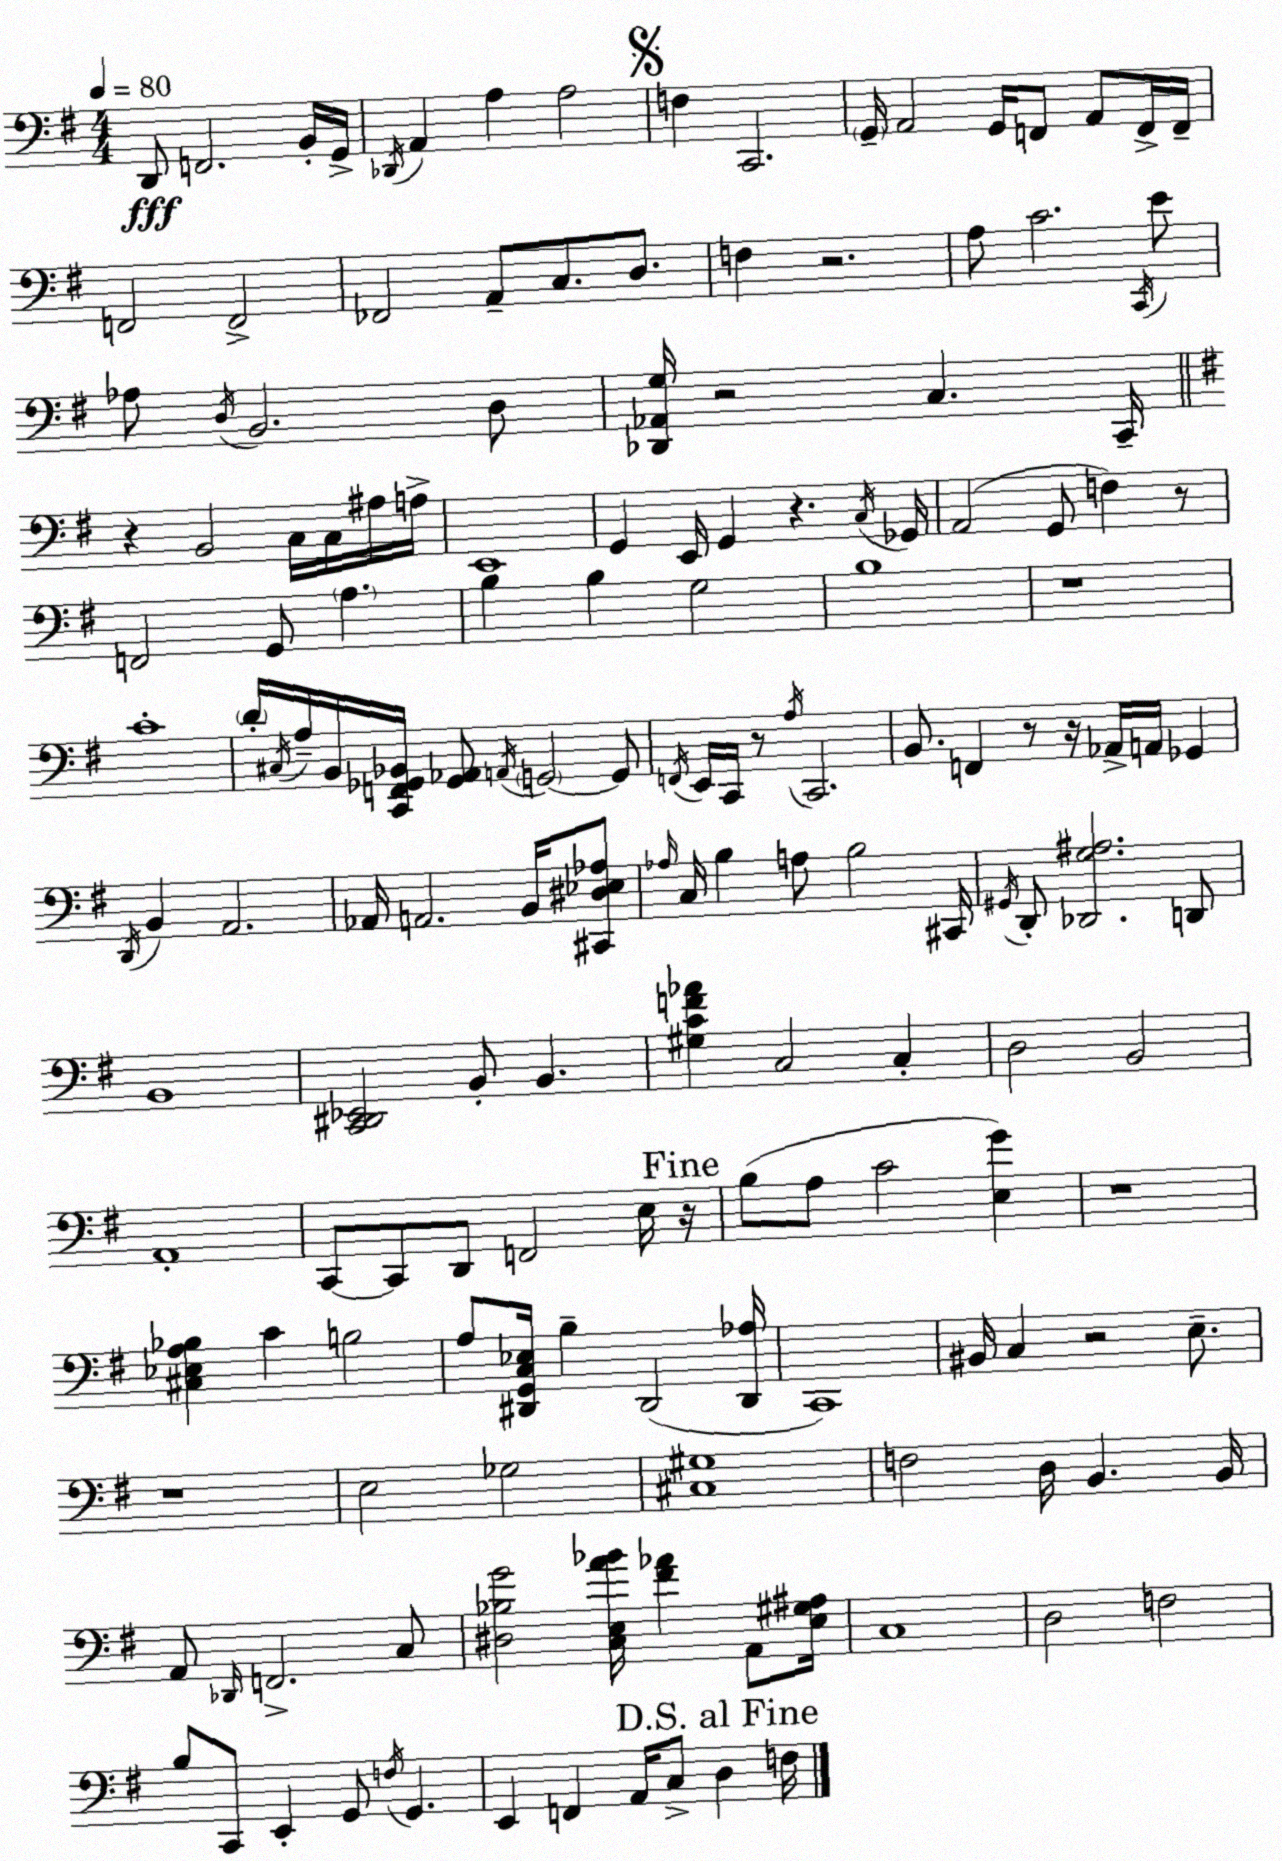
X:1
T:
M:4/4
L:1/8
Q:1/4=80
K:Em clef=bass
!fff!D,, =F,,6 .B,,/2 !accent!G,,/2 | {/_D,,/2} A,,2 A,2 A,4 !segno!| =F,2 C,,6 | !tenuto!G,,/2 A,,4 G,,/2 =F,, A,, !accent!=F,,/2 !tenuto!=F,,/2 |
=F,,4 !accent!=F,,4 | _F,,4 !tenuto!A,, C,3/2 D,3/2 | =F,2 z6 | A, C6 {/C,,/2} E |
_A, {/D,/2} B,,6 D, | [_D,,_A,,G,]/2 z4 C,3 !tenuto!C,,/2 ||
K:G clef=bass
z2 B,,4 C,/2 C,/2 ^A,/2 !accent!=A,/2 | E,,8 | G,,2 E,,/2 G,,2 z3 {/C,/2} _G,,/2 | (A,,4 G,, =F,2) z |
=F,,4 G,, A,3 | B,2 B,2 G,4 | B,8 | z8 |
.C8 | .D/2 {/^C,/2} !tenuto!A,/2 B,,/2 [=C,,=F,,_G,,_B,,]/2 [_G,,_A,,] {/=A,,/2} =G,,4- =G,, | {/=F,,/2} E,,/2 C,,/2 z {/A,/2} C,,6 | B,,3/2 =F,,2 z z/2 !accent!_A,,/2 =A,,/2 _G,,2 |
{/D,,/2} B,,2 A,,6 | _A,,/2 =A,,6 B,,/2 [^C,,^D,_E,_A,] | {_A,/2} C,/2 B,2 =A, B,4 ^C,,/2 | {/^G,,/2} .D,, [_D,,=G,^A,]6 =D,, |
B,,8 | [C,,^D,,_E,,]4 .B,, B,,3 | [^G,C=F_A]2 C,4 .C,2 | D,4 B,,4 |
.A,,8 | C,,- C,, D,, =F,,4 E,/2 z/2 "^Fine"| (B, A, C4 [E,G]2) | z8 |
[^C,_E,A,_B,]2 =C2 =B,4 | A, [^D,,G,,C,_E,]/2 !tenuto!B,2 (^D,,4 [^D,,_A,]/2 | C,,8) | ^B,,/2 C,2 z4 !tenuto!E,3/2 |
z8 | E,4 _G,4 | [^C,^G,]8 | =F,4 D,/2 B,,3 B,,/2 |
A,, {_D,,/2} !accent!=F,,6 C, | [^D,_B,G]4 [C,E,A_B]/2 [F_A]2 =A,, [E,^G,^A,]/2 | C,8 | D,4 =F,4 |
B, C,, .E,,2 G,, {/=F,/2} G,,3 | E,,2 =F,,2 A,,/2 !accent!C, D,2 =F,/2 "^D.S. al Fine"|]